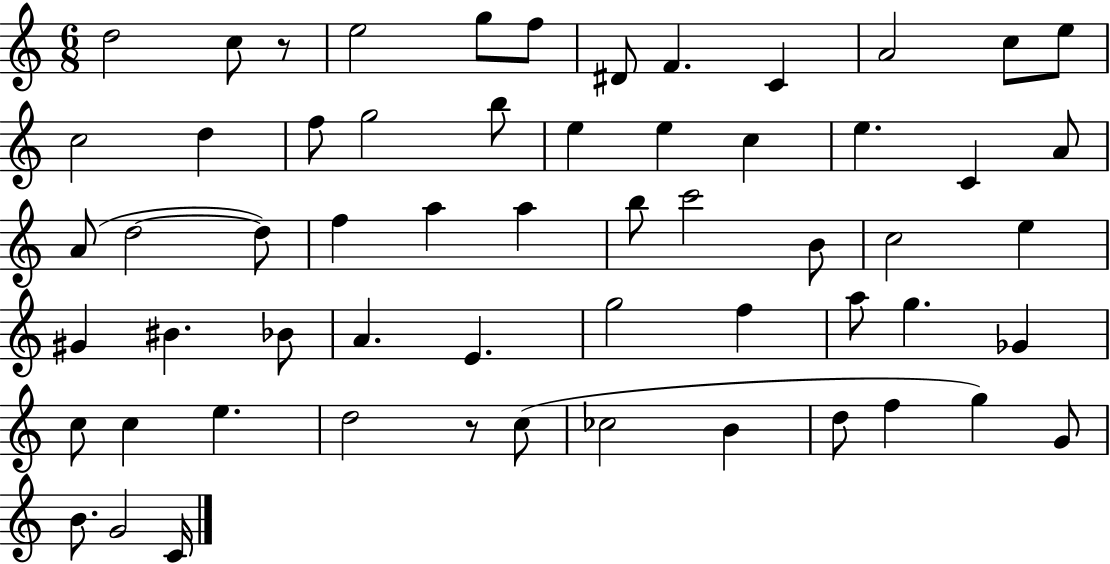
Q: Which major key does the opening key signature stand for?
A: C major